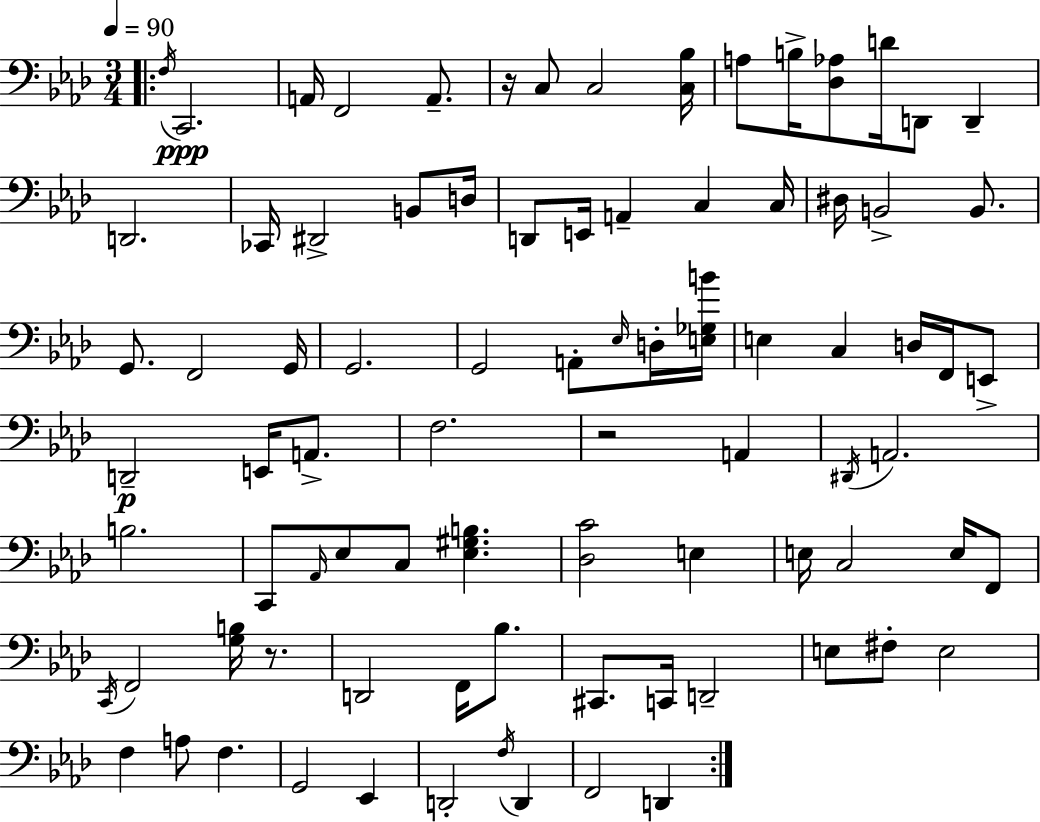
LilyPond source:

{
  \clef bass
  \numericTimeSignature
  \time 3/4
  \key aes \major
  \tempo 4 = 90
  \repeat volta 2 { \bar ".|:" \acciaccatura { f16 }\ppp c,2. | a,16 f,2 a,8.-- | r16 c8 c2 <c bes>16 | a8 b16-> <des aes>8 d'16 d,8 d,4-- | \break d,2. | ces,16 dis,2-> b,8 d16 | d,8 e,16 a,4-- c4 c16 | dis16 b,2-> b,8. | \break g,8. f,2 g,16 | g,2. | g,2 a,8-. \grace { ees16 } d16-. <e ges b'>16 | e4 c4 d16 f,16 e,8-> | \break d,2--\p e,16 a,8.-> | f2. | r2 a,4 | \acciaccatura { dis,16 } a,2. | \break b2. | c,8 \grace { aes,16 } ees8 c8 <ees gis b>4. | <des c'>2 e4 | e16 c2 e16 f,8 | \break \acciaccatura { c,16 } f,2 <g b>16 r8. | d,2 f,16 bes8. | cis,8. c,16 d,2-- | e8 fis8-. e2 | \break f4 a8 f4. | g,2 ees,4 | d,2-. \acciaccatura { f16 } d,4 | f,2 d,4 | \break }
}